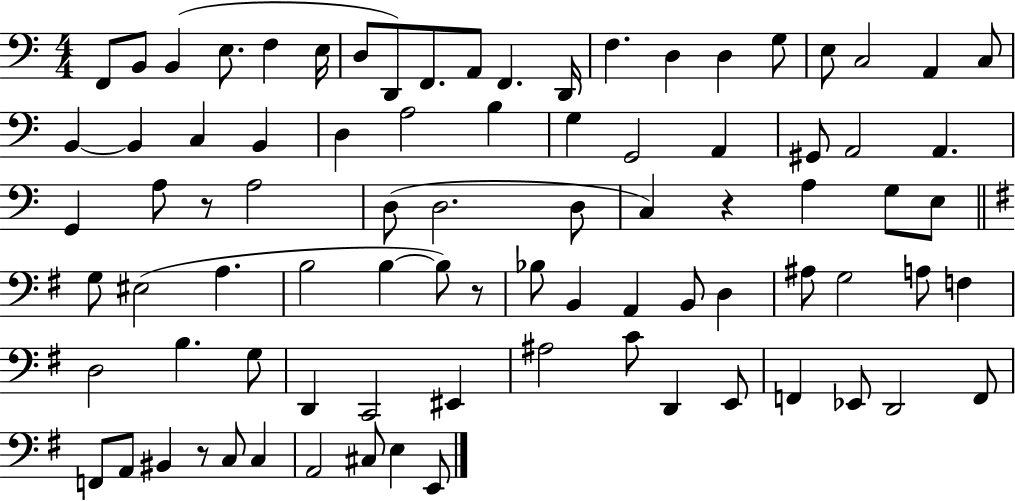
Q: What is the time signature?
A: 4/4